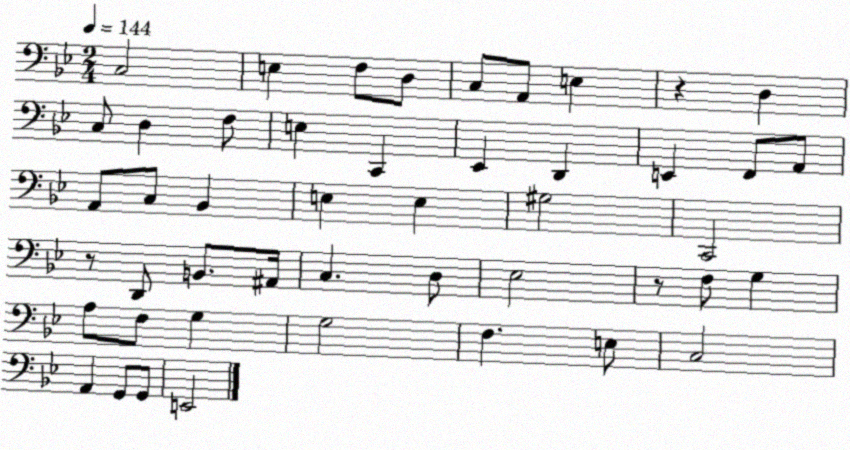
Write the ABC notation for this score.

X:1
T:
M:2/4
L:1/8
Q:1/4=144
K:Bb clef=bass
C,4 | =E,2 F, D, | C, A,, =E,2 | z2 D,2 |
C, D,2 F, | =E,2 C,,2 | E,,2 D,,2 | =E,,2 F,, A,, |
A,, C, B,,2 | =E,2 =E,2 | ^G,4 | C,,4 |
z D,, =B,,3/2 ^A,,/2 | C,3 D, | E,4 | z F, G,2 |
A, F, G,2 | G,4 | F,3 =E, | C,4 |
A,,2 G,, G,, | =E,,4 |]